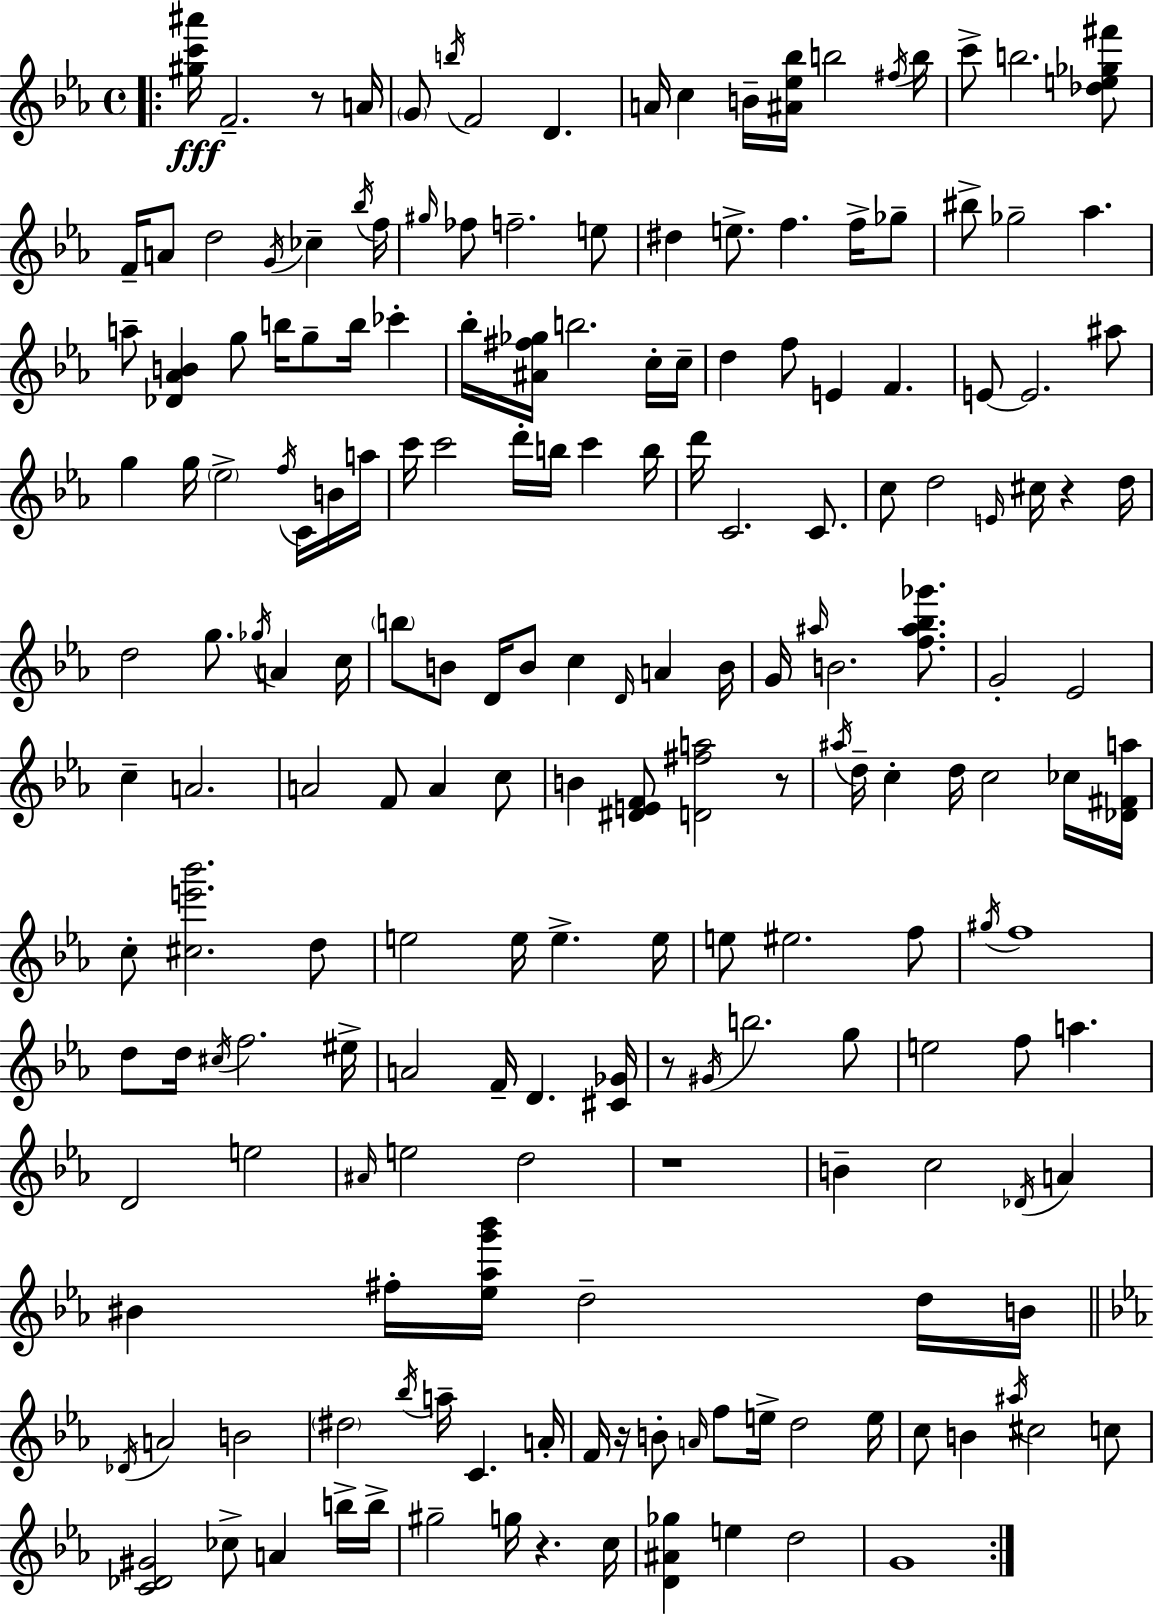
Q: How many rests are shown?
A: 7